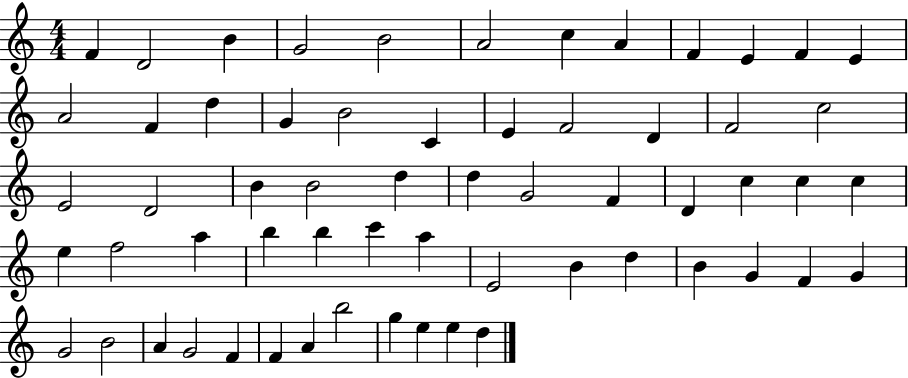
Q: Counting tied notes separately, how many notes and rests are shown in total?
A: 61